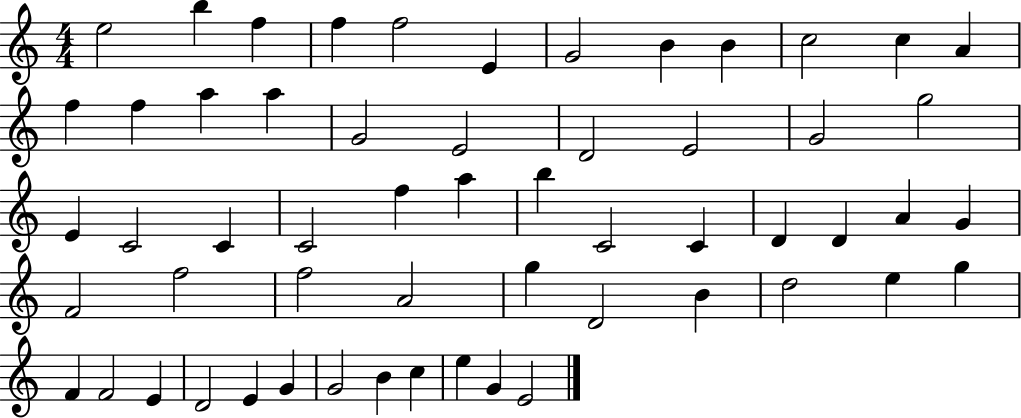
X:1
T:
M:4/4
L:1/8
K:C
e4 b2 f2 | f2 f4 E2 | G4 B2 B2 | c4 c2 A2 |
f2 f2 a2 a2 | G4 E4 | D4 E4 | G4 g4 |
E2 C4 C2 | C4 f2 a2 | b2 C4 C2 | D2 D2 A2 G2 |
F4 f4 | f4 A4 | g2 D4 B2 | d4 e2 g2 |
F2 F4 E2 | D4 E2 G2 | G4 B2 c2 | e2 G2 E4 |]